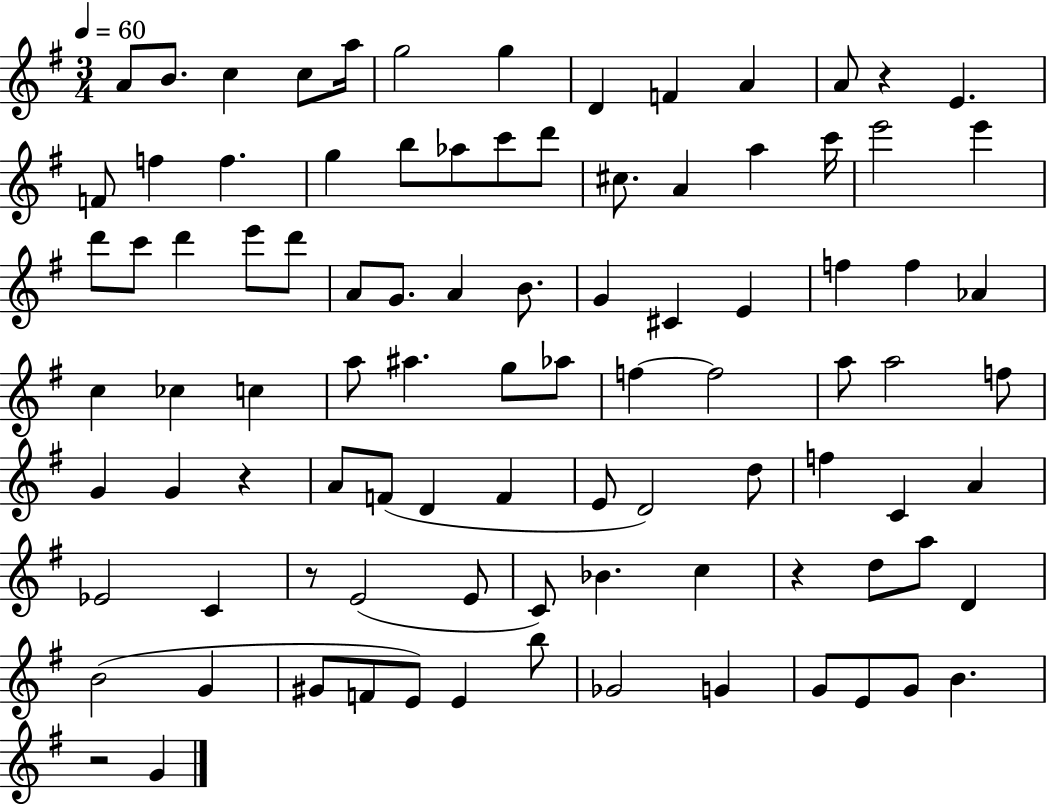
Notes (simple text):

A4/e B4/e. C5/q C5/e A5/s G5/h G5/q D4/q F4/q A4/q A4/e R/q E4/q. F4/e F5/q F5/q. G5/q B5/e Ab5/e C6/e D6/e C#5/e. A4/q A5/q C6/s E6/h E6/q D6/e C6/e D6/q E6/e D6/e A4/e G4/e. A4/q B4/e. G4/q C#4/q E4/q F5/q F5/q Ab4/q C5/q Cb5/q C5/q A5/e A#5/q. G5/e Ab5/e F5/q F5/h A5/e A5/h F5/e G4/q G4/q R/q A4/e F4/e D4/q F4/q E4/e D4/h D5/e F5/q C4/q A4/q Eb4/h C4/q R/e E4/h E4/e C4/e Bb4/q. C5/q R/q D5/e A5/e D4/q B4/h G4/q G#4/e F4/e E4/e E4/q B5/e Gb4/h G4/q G4/e E4/e G4/e B4/q. R/h G4/q